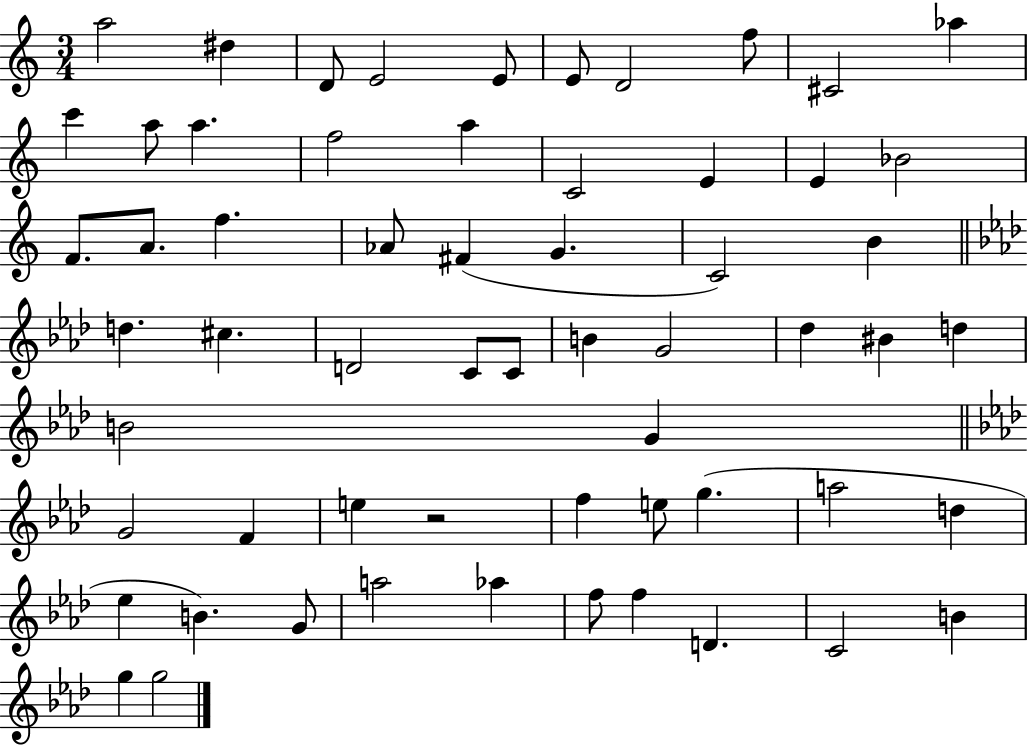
{
  \clef treble
  \numericTimeSignature
  \time 3/4
  \key c \major
  a''2 dis''4 | d'8 e'2 e'8 | e'8 d'2 f''8 | cis'2 aes''4 | \break c'''4 a''8 a''4. | f''2 a''4 | c'2 e'4 | e'4 bes'2 | \break f'8. a'8. f''4. | aes'8 fis'4( g'4. | c'2) b'4 | \bar "||" \break \key aes \major d''4. cis''4. | d'2 c'8 c'8 | b'4 g'2 | des''4 bis'4 d''4 | \break b'2 g'4 | \bar "||" \break \key aes \major g'2 f'4 | e''4 r2 | f''4 e''8 g''4.( | a''2 d''4 | \break ees''4 b'4.) g'8 | a''2 aes''4 | f''8 f''4 d'4. | c'2 b'4 | \break g''4 g''2 | \bar "|."
}